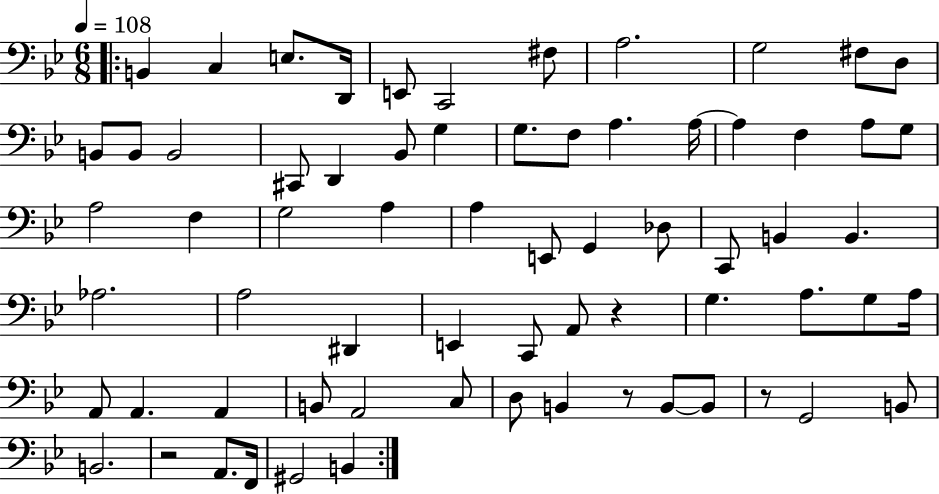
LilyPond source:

{
  \clef bass
  \numericTimeSignature
  \time 6/8
  \key bes \major
  \tempo 4 = 108
  \repeat volta 2 { \bar ".|:" b,4 c4 e8. d,16 | e,8 c,2 fis8 | a2. | g2 fis8 d8 | \break b,8 b,8 b,2 | cis,8 d,4 bes,8 g4 | g8. f8 a4. a16~ | a4 f4 a8 g8 | \break a2 f4 | g2 a4 | a4 e,8 g,4 des8 | c,8 b,4 b,4. | \break aes2. | a2 dis,4 | e,4 c,8 a,8 r4 | g4. a8. g8 a16 | \break a,8 a,4. a,4 | b,8 a,2 c8 | d8 b,4 r8 b,8~ b,8 | r8 g,2 b,8 | \break b,2. | r2 a,8. f,16 | gis,2 b,4 | }
}